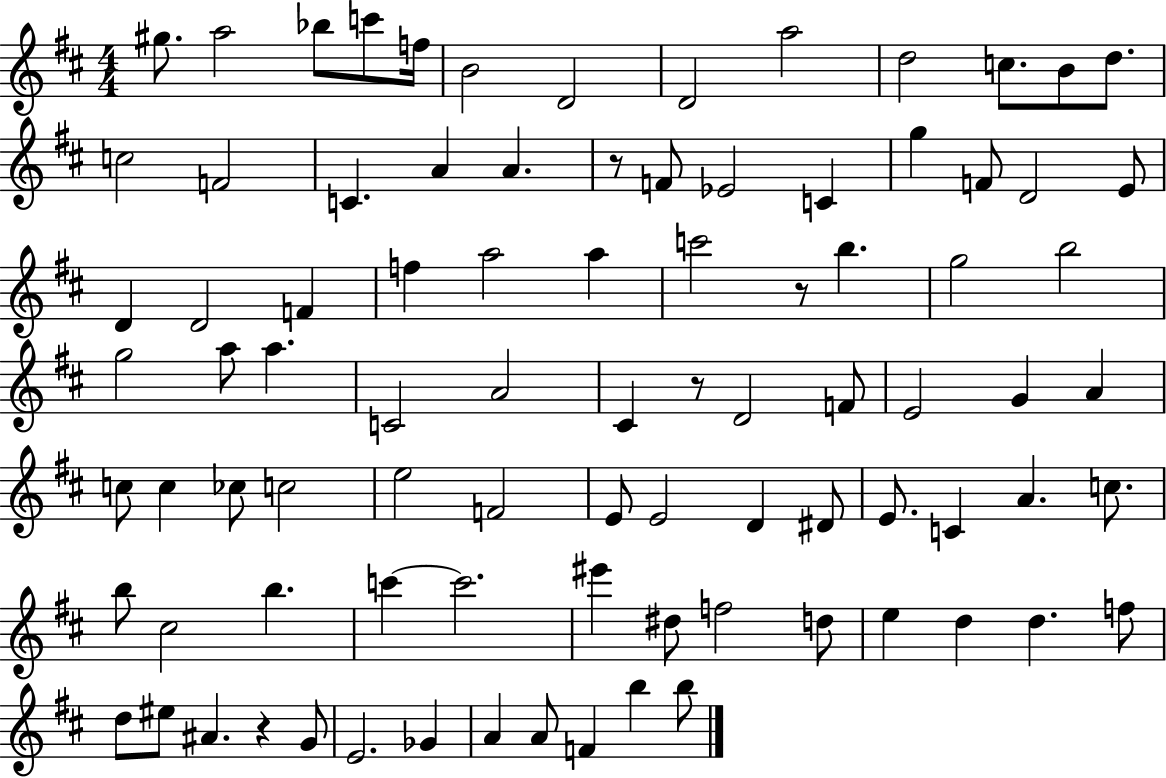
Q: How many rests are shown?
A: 4